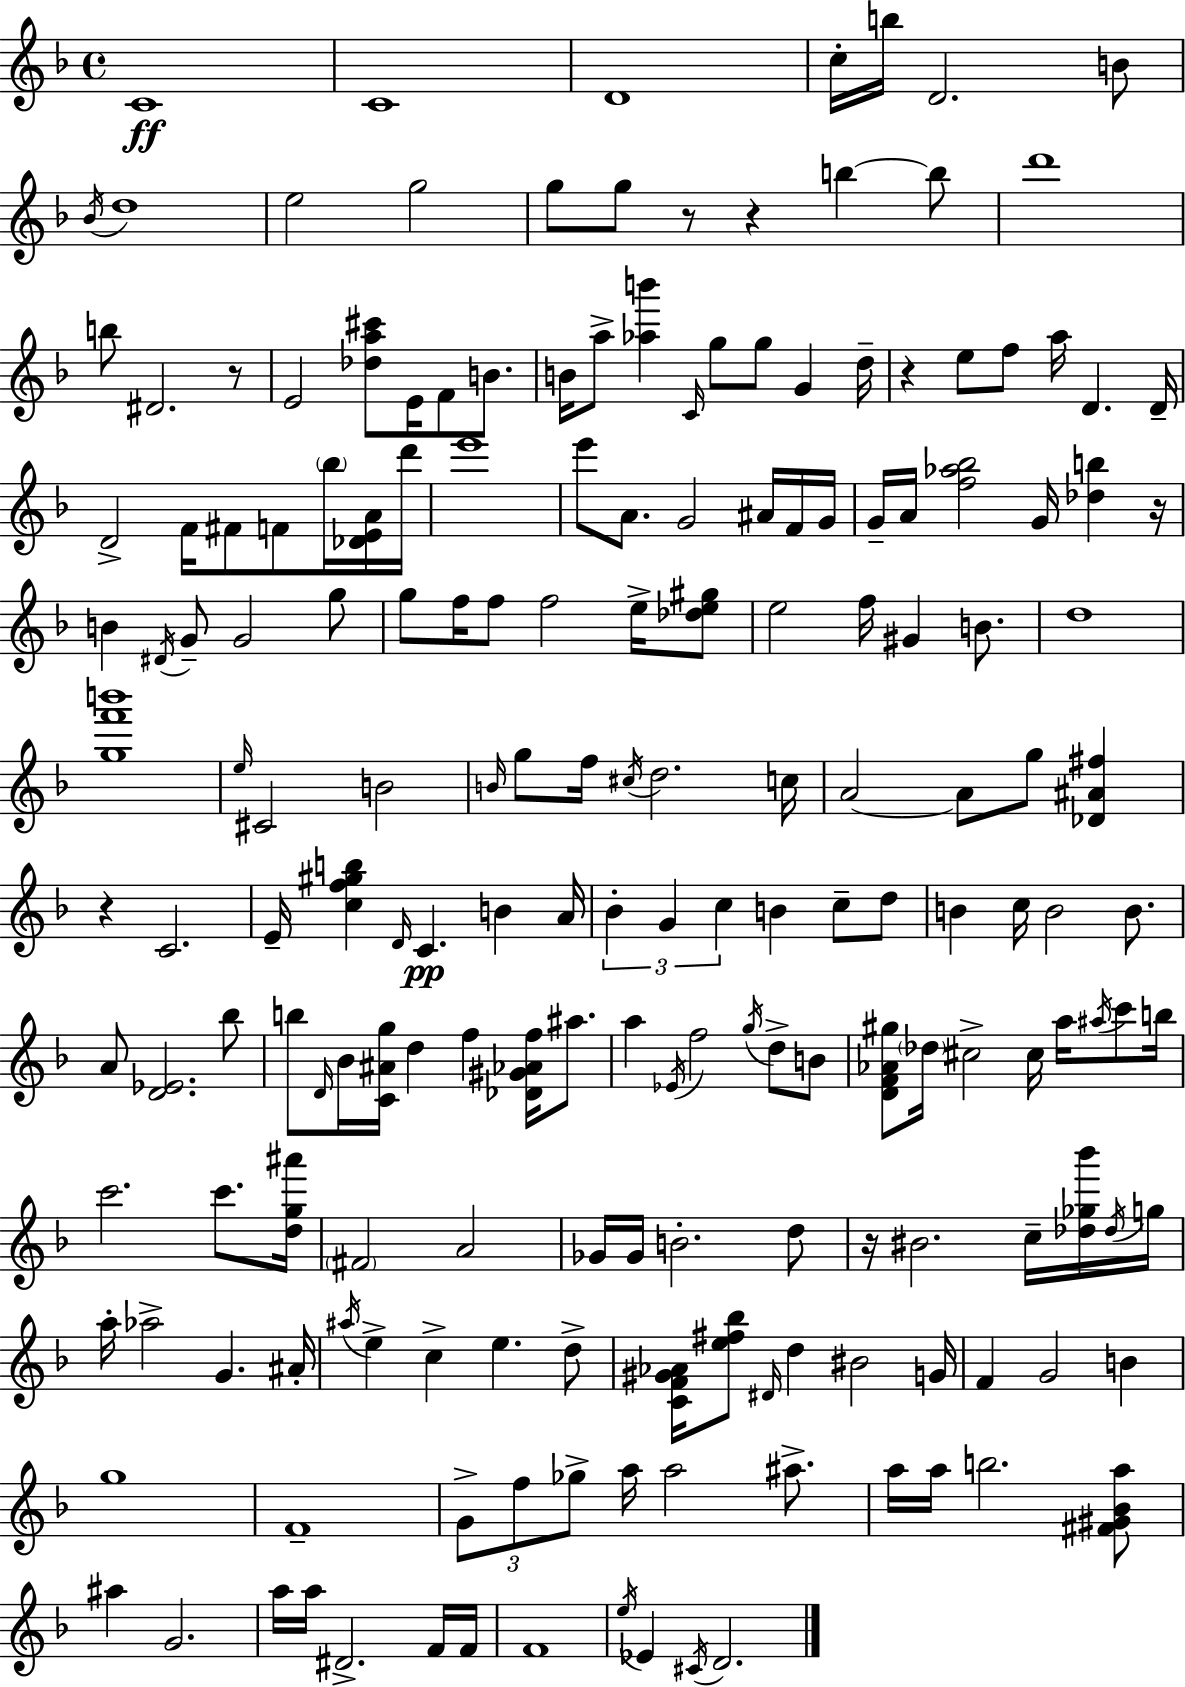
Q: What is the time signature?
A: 4/4